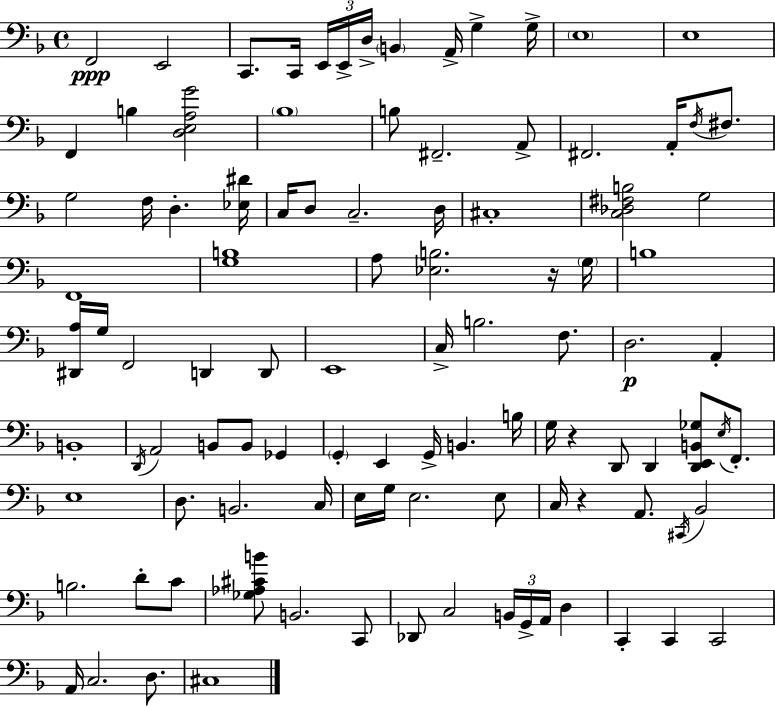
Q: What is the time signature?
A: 4/4